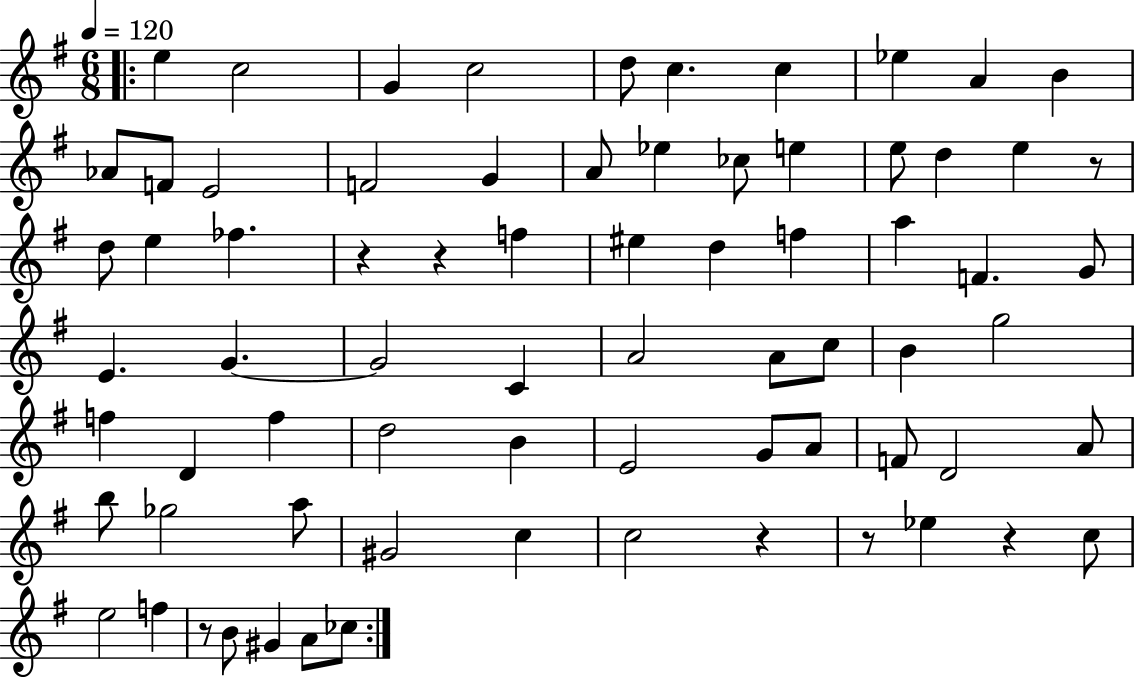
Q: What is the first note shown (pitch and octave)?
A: E5